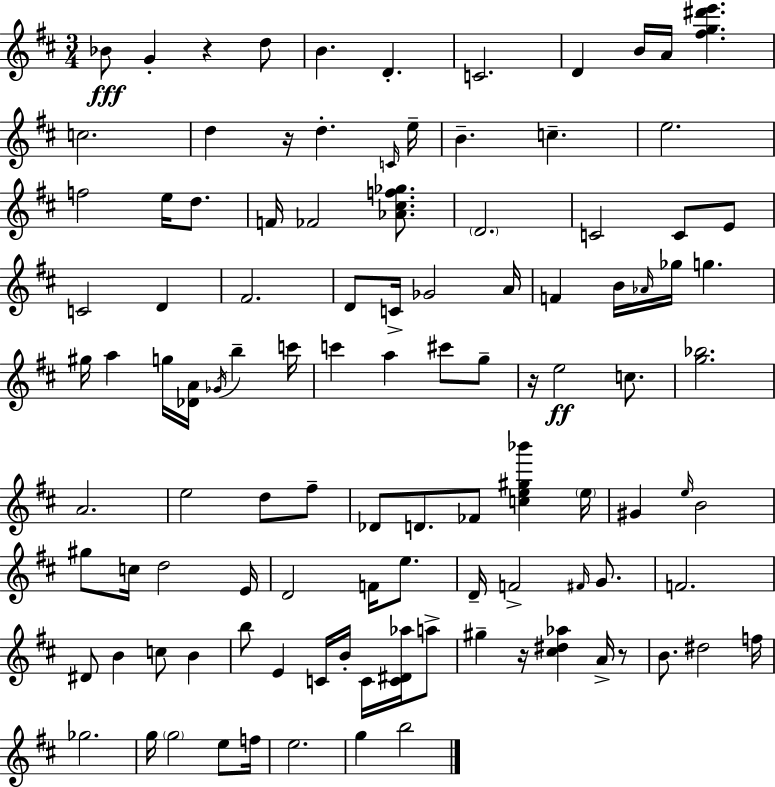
{
  \clef treble
  \numericTimeSignature
  \time 3/4
  \key d \major
  bes'8\fff g'4-. r4 d''8 | b'4. d'4.-. | c'2. | d'4 b'16 a'16 <fis'' g'' dis''' e'''>4. | \break c''2. | d''4 r16 d''4.-. \grace { c'16 } e''16-- | b'4.-- c''4.-- | e''2. | \break f''2 e''16 d''8. | f'16 fes'2 <aes' cis'' f'' ges''>8. | \parenthesize d'2. | c'2 c'8 e'8 | \break c'2 d'4 | fis'2. | d'8 c'16-> ges'2 a'16 | f'4 b'16 \grace { aes'16 } ges''16 g''4. | \break gis''16 a''4 g''16 <des' a'>16 \acciaccatura { ges'16 } b''4-- c'''16 | c'''4 a''4 cis'''8 g''8-- | r16 e''2\ff c''8. | <g'' bes''>2. | \break a'2. | e''2 d''8 fis''8-- | des'8 d'8. fes'8 <c'' e'' gis'' bes'''>4 \parenthesize e''16 | gis'4 \grace { e''16 } b'2 | \break gis''8 c''16 d''2 e'16 | d'2 f'16 e''8. | d'16-- f'2-> \grace { fis'16 } g'8. | f'2. | \break dis'8 b'4 c''8 b'4 | b''8 e'4 c'16 b'16-. c'16 <c' dis' aes''>16 a''8-> | gis''4-- r16 <cis'' dis'' aes''>4 a'16-> r8 | b'8. dis''2 f''16 | \break ges''2. | g''16 \parenthesize g''2 e''8 f''16 | e''2. | g''4 b''2 | \break \bar "|."
}